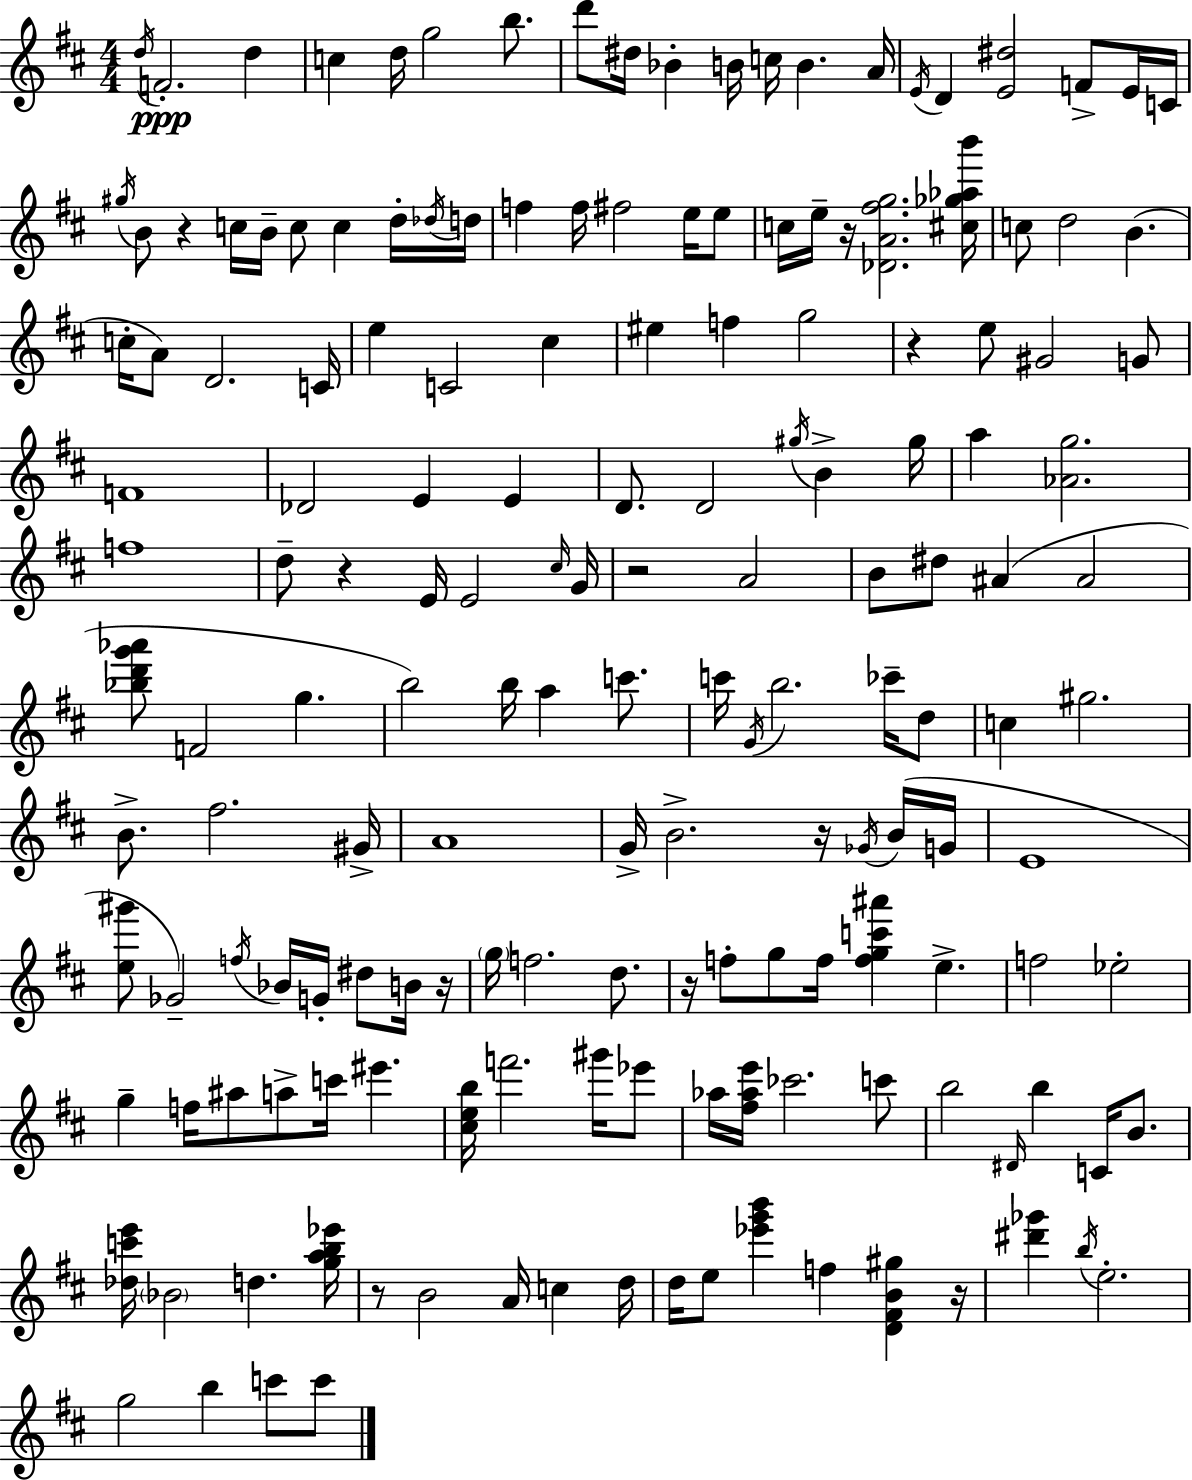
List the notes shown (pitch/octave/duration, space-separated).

{D5/s} F4/h. D5/q C5/q D5/s G5/h B5/e. D6/e D#5/s Bb4/q B4/s C5/s B4/q. A4/s {E4/s} D4/q [E4,D#5]/h F4/e E4/s C4/s {G#5/s} B4/e R/q C5/s B4/s C5/e C5/q D5/s {Db5/s} D5/s F5/q F5/s F#5/h E5/s E5/e C5/s E5/s R/s [Db4,A4,F#5,G5]/h. [C#5,Gb5,Ab5,B6]/s C5/e D5/h B4/q. C5/s A4/e D4/h. C4/s E5/q C4/h C#5/q E#5/q F5/q G5/h R/q E5/e G#4/h G4/e F4/w Db4/h E4/q E4/q D4/e. D4/h {G#5/s} B4/q G#5/s A5/q [Ab4,G5]/h. F5/w D5/e R/q E4/s E4/h {C#5/s} G4/s R/h A4/h B4/e D#5/e A#4/q A#4/h [Bb5,D6,G6,Ab6]/e F4/h G5/q. B5/h B5/s A5/q C6/e. C6/s {G4/s} B5/h. Cb6/s D5/e C5/q G#5/h. B4/e. F#5/h. G#4/s A4/w G4/s B4/h. R/s {Gb4/s} B4/s G4/s E4/w [E5,G#6]/e Gb4/h {F5/s} Bb4/s G4/s D#5/e B4/s R/s G5/s F5/h. D5/e. R/s F5/e G5/e F5/s [F5,G5,C6,A#6]/q E5/q. F5/h Eb5/h G5/q F5/s A#5/e A5/e C6/s E#6/q. [C#5,E5,B5]/s F6/h. G#6/s Eb6/e Ab5/s [F#5,Ab5,E6]/s Cb6/h. C6/e B5/h {D#4/s} B5/q C4/s B4/e. [Db5,C6,E6]/s Bb4/h D5/q. [G5,A5,B5,Eb6]/s R/e B4/h A4/s C5/q D5/s D5/s E5/e [Eb6,G6,B6]/q F5/q [D4,F#4,B4,G#5]/q R/s [D#6,Gb6]/q {B5/s} E5/h. G5/h B5/q C6/e C6/e